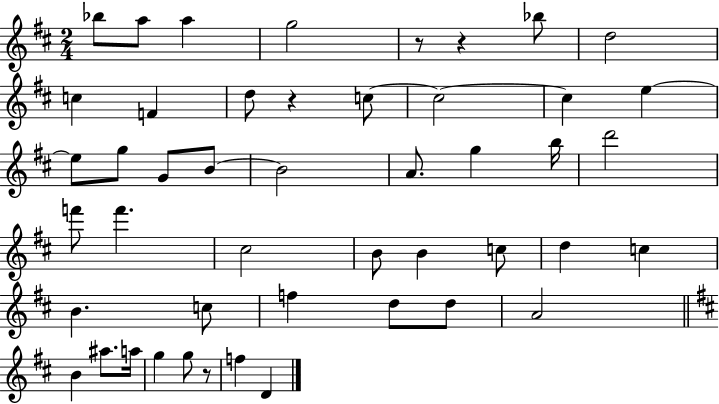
{
  \clef treble
  \numericTimeSignature
  \time 2/4
  \key d \major
  bes''8 a''8 a''4 | g''2 | r8 r4 bes''8 | d''2 | \break c''4 f'4 | d''8 r4 c''8~ | c''2~ | c''4 e''4~ | \break e''8 g''8 g'8 b'8~ | b'2 | a'8. g''4 b''16 | d'''2 | \break f'''8 f'''4. | cis''2 | b'8 b'4 c''8 | d''4 c''4 | \break b'4. c''8 | f''4 d''8 d''8 | a'2 | \bar "||" \break \key b \minor b'4 ais''8. a''16 | g''4 g''8 r8 | f''4 d'4 | \bar "|."
}